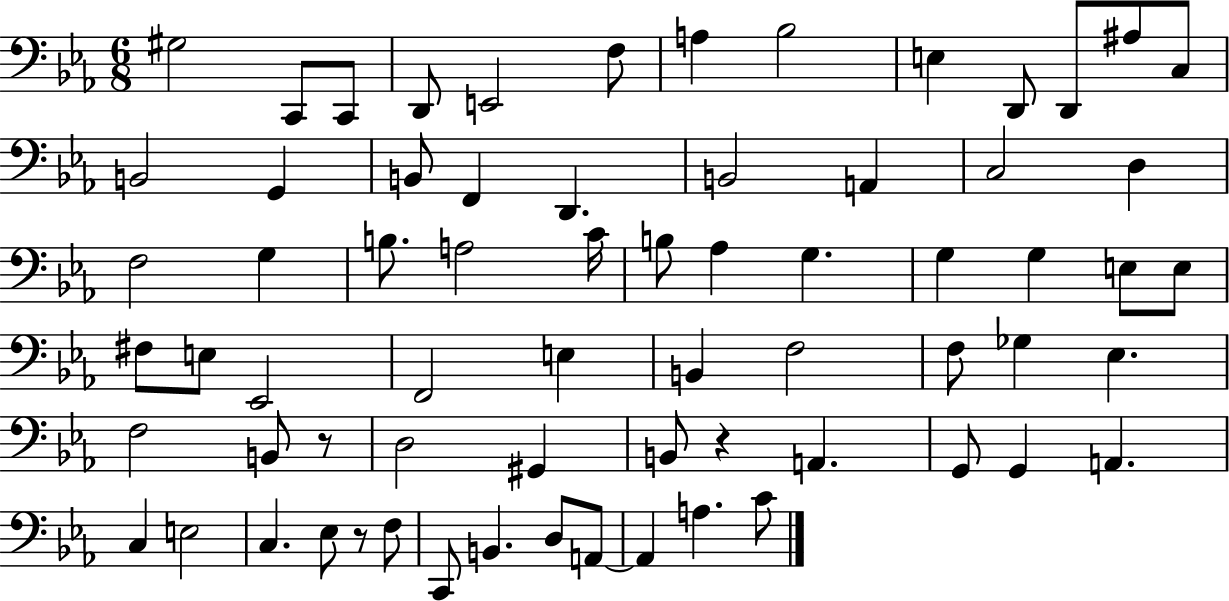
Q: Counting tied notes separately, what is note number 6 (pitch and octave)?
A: F3